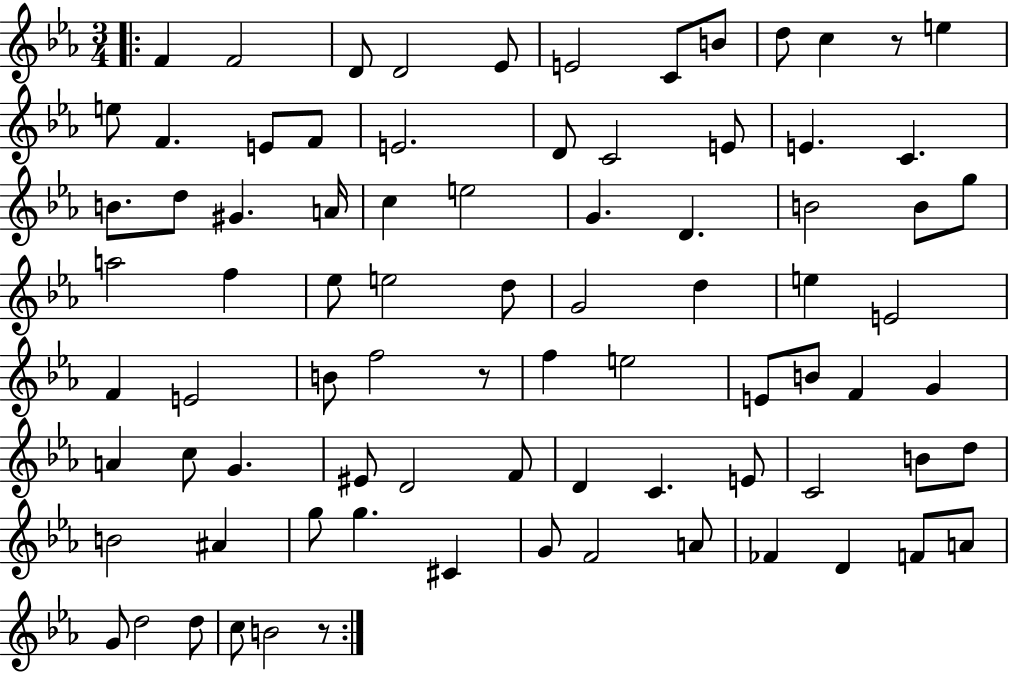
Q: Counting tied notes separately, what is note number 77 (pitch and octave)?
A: D5